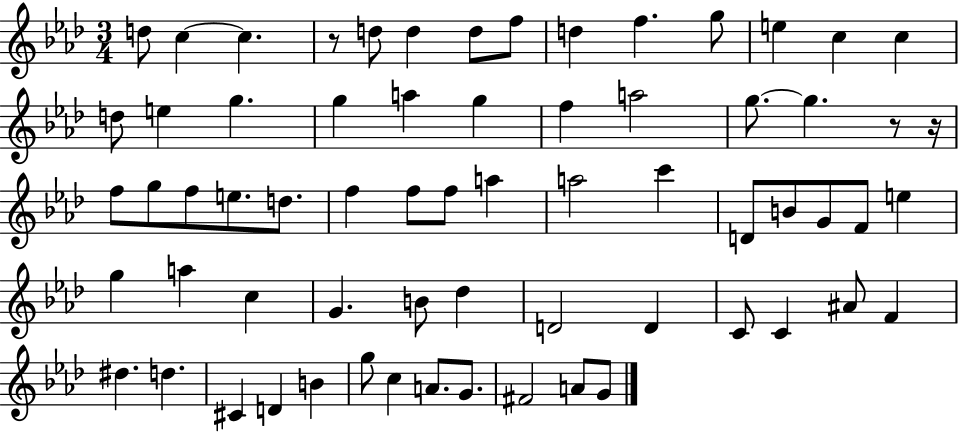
D5/e C5/q C5/q. R/e D5/e D5/q D5/e F5/e D5/q F5/q. G5/e E5/q C5/q C5/q D5/e E5/q G5/q. G5/q A5/q G5/q F5/q A5/h G5/e. G5/q. R/e R/s F5/e G5/e F5/e E5/e. D5/e. F5/q F5/e F5/e A5/q A5/h C6/q D4/e B4/e G4/e F4/e E5/q G5/q A5/q C5/q G4/q. B4/e Db5/q D4/h D4/q C4/e C4/q A#4/e F4/q D#5/q. D5/q. C#4/q D4/q B4/q G5/e C5/q A4/e. G4/e. F#4/h A4/e G4/e